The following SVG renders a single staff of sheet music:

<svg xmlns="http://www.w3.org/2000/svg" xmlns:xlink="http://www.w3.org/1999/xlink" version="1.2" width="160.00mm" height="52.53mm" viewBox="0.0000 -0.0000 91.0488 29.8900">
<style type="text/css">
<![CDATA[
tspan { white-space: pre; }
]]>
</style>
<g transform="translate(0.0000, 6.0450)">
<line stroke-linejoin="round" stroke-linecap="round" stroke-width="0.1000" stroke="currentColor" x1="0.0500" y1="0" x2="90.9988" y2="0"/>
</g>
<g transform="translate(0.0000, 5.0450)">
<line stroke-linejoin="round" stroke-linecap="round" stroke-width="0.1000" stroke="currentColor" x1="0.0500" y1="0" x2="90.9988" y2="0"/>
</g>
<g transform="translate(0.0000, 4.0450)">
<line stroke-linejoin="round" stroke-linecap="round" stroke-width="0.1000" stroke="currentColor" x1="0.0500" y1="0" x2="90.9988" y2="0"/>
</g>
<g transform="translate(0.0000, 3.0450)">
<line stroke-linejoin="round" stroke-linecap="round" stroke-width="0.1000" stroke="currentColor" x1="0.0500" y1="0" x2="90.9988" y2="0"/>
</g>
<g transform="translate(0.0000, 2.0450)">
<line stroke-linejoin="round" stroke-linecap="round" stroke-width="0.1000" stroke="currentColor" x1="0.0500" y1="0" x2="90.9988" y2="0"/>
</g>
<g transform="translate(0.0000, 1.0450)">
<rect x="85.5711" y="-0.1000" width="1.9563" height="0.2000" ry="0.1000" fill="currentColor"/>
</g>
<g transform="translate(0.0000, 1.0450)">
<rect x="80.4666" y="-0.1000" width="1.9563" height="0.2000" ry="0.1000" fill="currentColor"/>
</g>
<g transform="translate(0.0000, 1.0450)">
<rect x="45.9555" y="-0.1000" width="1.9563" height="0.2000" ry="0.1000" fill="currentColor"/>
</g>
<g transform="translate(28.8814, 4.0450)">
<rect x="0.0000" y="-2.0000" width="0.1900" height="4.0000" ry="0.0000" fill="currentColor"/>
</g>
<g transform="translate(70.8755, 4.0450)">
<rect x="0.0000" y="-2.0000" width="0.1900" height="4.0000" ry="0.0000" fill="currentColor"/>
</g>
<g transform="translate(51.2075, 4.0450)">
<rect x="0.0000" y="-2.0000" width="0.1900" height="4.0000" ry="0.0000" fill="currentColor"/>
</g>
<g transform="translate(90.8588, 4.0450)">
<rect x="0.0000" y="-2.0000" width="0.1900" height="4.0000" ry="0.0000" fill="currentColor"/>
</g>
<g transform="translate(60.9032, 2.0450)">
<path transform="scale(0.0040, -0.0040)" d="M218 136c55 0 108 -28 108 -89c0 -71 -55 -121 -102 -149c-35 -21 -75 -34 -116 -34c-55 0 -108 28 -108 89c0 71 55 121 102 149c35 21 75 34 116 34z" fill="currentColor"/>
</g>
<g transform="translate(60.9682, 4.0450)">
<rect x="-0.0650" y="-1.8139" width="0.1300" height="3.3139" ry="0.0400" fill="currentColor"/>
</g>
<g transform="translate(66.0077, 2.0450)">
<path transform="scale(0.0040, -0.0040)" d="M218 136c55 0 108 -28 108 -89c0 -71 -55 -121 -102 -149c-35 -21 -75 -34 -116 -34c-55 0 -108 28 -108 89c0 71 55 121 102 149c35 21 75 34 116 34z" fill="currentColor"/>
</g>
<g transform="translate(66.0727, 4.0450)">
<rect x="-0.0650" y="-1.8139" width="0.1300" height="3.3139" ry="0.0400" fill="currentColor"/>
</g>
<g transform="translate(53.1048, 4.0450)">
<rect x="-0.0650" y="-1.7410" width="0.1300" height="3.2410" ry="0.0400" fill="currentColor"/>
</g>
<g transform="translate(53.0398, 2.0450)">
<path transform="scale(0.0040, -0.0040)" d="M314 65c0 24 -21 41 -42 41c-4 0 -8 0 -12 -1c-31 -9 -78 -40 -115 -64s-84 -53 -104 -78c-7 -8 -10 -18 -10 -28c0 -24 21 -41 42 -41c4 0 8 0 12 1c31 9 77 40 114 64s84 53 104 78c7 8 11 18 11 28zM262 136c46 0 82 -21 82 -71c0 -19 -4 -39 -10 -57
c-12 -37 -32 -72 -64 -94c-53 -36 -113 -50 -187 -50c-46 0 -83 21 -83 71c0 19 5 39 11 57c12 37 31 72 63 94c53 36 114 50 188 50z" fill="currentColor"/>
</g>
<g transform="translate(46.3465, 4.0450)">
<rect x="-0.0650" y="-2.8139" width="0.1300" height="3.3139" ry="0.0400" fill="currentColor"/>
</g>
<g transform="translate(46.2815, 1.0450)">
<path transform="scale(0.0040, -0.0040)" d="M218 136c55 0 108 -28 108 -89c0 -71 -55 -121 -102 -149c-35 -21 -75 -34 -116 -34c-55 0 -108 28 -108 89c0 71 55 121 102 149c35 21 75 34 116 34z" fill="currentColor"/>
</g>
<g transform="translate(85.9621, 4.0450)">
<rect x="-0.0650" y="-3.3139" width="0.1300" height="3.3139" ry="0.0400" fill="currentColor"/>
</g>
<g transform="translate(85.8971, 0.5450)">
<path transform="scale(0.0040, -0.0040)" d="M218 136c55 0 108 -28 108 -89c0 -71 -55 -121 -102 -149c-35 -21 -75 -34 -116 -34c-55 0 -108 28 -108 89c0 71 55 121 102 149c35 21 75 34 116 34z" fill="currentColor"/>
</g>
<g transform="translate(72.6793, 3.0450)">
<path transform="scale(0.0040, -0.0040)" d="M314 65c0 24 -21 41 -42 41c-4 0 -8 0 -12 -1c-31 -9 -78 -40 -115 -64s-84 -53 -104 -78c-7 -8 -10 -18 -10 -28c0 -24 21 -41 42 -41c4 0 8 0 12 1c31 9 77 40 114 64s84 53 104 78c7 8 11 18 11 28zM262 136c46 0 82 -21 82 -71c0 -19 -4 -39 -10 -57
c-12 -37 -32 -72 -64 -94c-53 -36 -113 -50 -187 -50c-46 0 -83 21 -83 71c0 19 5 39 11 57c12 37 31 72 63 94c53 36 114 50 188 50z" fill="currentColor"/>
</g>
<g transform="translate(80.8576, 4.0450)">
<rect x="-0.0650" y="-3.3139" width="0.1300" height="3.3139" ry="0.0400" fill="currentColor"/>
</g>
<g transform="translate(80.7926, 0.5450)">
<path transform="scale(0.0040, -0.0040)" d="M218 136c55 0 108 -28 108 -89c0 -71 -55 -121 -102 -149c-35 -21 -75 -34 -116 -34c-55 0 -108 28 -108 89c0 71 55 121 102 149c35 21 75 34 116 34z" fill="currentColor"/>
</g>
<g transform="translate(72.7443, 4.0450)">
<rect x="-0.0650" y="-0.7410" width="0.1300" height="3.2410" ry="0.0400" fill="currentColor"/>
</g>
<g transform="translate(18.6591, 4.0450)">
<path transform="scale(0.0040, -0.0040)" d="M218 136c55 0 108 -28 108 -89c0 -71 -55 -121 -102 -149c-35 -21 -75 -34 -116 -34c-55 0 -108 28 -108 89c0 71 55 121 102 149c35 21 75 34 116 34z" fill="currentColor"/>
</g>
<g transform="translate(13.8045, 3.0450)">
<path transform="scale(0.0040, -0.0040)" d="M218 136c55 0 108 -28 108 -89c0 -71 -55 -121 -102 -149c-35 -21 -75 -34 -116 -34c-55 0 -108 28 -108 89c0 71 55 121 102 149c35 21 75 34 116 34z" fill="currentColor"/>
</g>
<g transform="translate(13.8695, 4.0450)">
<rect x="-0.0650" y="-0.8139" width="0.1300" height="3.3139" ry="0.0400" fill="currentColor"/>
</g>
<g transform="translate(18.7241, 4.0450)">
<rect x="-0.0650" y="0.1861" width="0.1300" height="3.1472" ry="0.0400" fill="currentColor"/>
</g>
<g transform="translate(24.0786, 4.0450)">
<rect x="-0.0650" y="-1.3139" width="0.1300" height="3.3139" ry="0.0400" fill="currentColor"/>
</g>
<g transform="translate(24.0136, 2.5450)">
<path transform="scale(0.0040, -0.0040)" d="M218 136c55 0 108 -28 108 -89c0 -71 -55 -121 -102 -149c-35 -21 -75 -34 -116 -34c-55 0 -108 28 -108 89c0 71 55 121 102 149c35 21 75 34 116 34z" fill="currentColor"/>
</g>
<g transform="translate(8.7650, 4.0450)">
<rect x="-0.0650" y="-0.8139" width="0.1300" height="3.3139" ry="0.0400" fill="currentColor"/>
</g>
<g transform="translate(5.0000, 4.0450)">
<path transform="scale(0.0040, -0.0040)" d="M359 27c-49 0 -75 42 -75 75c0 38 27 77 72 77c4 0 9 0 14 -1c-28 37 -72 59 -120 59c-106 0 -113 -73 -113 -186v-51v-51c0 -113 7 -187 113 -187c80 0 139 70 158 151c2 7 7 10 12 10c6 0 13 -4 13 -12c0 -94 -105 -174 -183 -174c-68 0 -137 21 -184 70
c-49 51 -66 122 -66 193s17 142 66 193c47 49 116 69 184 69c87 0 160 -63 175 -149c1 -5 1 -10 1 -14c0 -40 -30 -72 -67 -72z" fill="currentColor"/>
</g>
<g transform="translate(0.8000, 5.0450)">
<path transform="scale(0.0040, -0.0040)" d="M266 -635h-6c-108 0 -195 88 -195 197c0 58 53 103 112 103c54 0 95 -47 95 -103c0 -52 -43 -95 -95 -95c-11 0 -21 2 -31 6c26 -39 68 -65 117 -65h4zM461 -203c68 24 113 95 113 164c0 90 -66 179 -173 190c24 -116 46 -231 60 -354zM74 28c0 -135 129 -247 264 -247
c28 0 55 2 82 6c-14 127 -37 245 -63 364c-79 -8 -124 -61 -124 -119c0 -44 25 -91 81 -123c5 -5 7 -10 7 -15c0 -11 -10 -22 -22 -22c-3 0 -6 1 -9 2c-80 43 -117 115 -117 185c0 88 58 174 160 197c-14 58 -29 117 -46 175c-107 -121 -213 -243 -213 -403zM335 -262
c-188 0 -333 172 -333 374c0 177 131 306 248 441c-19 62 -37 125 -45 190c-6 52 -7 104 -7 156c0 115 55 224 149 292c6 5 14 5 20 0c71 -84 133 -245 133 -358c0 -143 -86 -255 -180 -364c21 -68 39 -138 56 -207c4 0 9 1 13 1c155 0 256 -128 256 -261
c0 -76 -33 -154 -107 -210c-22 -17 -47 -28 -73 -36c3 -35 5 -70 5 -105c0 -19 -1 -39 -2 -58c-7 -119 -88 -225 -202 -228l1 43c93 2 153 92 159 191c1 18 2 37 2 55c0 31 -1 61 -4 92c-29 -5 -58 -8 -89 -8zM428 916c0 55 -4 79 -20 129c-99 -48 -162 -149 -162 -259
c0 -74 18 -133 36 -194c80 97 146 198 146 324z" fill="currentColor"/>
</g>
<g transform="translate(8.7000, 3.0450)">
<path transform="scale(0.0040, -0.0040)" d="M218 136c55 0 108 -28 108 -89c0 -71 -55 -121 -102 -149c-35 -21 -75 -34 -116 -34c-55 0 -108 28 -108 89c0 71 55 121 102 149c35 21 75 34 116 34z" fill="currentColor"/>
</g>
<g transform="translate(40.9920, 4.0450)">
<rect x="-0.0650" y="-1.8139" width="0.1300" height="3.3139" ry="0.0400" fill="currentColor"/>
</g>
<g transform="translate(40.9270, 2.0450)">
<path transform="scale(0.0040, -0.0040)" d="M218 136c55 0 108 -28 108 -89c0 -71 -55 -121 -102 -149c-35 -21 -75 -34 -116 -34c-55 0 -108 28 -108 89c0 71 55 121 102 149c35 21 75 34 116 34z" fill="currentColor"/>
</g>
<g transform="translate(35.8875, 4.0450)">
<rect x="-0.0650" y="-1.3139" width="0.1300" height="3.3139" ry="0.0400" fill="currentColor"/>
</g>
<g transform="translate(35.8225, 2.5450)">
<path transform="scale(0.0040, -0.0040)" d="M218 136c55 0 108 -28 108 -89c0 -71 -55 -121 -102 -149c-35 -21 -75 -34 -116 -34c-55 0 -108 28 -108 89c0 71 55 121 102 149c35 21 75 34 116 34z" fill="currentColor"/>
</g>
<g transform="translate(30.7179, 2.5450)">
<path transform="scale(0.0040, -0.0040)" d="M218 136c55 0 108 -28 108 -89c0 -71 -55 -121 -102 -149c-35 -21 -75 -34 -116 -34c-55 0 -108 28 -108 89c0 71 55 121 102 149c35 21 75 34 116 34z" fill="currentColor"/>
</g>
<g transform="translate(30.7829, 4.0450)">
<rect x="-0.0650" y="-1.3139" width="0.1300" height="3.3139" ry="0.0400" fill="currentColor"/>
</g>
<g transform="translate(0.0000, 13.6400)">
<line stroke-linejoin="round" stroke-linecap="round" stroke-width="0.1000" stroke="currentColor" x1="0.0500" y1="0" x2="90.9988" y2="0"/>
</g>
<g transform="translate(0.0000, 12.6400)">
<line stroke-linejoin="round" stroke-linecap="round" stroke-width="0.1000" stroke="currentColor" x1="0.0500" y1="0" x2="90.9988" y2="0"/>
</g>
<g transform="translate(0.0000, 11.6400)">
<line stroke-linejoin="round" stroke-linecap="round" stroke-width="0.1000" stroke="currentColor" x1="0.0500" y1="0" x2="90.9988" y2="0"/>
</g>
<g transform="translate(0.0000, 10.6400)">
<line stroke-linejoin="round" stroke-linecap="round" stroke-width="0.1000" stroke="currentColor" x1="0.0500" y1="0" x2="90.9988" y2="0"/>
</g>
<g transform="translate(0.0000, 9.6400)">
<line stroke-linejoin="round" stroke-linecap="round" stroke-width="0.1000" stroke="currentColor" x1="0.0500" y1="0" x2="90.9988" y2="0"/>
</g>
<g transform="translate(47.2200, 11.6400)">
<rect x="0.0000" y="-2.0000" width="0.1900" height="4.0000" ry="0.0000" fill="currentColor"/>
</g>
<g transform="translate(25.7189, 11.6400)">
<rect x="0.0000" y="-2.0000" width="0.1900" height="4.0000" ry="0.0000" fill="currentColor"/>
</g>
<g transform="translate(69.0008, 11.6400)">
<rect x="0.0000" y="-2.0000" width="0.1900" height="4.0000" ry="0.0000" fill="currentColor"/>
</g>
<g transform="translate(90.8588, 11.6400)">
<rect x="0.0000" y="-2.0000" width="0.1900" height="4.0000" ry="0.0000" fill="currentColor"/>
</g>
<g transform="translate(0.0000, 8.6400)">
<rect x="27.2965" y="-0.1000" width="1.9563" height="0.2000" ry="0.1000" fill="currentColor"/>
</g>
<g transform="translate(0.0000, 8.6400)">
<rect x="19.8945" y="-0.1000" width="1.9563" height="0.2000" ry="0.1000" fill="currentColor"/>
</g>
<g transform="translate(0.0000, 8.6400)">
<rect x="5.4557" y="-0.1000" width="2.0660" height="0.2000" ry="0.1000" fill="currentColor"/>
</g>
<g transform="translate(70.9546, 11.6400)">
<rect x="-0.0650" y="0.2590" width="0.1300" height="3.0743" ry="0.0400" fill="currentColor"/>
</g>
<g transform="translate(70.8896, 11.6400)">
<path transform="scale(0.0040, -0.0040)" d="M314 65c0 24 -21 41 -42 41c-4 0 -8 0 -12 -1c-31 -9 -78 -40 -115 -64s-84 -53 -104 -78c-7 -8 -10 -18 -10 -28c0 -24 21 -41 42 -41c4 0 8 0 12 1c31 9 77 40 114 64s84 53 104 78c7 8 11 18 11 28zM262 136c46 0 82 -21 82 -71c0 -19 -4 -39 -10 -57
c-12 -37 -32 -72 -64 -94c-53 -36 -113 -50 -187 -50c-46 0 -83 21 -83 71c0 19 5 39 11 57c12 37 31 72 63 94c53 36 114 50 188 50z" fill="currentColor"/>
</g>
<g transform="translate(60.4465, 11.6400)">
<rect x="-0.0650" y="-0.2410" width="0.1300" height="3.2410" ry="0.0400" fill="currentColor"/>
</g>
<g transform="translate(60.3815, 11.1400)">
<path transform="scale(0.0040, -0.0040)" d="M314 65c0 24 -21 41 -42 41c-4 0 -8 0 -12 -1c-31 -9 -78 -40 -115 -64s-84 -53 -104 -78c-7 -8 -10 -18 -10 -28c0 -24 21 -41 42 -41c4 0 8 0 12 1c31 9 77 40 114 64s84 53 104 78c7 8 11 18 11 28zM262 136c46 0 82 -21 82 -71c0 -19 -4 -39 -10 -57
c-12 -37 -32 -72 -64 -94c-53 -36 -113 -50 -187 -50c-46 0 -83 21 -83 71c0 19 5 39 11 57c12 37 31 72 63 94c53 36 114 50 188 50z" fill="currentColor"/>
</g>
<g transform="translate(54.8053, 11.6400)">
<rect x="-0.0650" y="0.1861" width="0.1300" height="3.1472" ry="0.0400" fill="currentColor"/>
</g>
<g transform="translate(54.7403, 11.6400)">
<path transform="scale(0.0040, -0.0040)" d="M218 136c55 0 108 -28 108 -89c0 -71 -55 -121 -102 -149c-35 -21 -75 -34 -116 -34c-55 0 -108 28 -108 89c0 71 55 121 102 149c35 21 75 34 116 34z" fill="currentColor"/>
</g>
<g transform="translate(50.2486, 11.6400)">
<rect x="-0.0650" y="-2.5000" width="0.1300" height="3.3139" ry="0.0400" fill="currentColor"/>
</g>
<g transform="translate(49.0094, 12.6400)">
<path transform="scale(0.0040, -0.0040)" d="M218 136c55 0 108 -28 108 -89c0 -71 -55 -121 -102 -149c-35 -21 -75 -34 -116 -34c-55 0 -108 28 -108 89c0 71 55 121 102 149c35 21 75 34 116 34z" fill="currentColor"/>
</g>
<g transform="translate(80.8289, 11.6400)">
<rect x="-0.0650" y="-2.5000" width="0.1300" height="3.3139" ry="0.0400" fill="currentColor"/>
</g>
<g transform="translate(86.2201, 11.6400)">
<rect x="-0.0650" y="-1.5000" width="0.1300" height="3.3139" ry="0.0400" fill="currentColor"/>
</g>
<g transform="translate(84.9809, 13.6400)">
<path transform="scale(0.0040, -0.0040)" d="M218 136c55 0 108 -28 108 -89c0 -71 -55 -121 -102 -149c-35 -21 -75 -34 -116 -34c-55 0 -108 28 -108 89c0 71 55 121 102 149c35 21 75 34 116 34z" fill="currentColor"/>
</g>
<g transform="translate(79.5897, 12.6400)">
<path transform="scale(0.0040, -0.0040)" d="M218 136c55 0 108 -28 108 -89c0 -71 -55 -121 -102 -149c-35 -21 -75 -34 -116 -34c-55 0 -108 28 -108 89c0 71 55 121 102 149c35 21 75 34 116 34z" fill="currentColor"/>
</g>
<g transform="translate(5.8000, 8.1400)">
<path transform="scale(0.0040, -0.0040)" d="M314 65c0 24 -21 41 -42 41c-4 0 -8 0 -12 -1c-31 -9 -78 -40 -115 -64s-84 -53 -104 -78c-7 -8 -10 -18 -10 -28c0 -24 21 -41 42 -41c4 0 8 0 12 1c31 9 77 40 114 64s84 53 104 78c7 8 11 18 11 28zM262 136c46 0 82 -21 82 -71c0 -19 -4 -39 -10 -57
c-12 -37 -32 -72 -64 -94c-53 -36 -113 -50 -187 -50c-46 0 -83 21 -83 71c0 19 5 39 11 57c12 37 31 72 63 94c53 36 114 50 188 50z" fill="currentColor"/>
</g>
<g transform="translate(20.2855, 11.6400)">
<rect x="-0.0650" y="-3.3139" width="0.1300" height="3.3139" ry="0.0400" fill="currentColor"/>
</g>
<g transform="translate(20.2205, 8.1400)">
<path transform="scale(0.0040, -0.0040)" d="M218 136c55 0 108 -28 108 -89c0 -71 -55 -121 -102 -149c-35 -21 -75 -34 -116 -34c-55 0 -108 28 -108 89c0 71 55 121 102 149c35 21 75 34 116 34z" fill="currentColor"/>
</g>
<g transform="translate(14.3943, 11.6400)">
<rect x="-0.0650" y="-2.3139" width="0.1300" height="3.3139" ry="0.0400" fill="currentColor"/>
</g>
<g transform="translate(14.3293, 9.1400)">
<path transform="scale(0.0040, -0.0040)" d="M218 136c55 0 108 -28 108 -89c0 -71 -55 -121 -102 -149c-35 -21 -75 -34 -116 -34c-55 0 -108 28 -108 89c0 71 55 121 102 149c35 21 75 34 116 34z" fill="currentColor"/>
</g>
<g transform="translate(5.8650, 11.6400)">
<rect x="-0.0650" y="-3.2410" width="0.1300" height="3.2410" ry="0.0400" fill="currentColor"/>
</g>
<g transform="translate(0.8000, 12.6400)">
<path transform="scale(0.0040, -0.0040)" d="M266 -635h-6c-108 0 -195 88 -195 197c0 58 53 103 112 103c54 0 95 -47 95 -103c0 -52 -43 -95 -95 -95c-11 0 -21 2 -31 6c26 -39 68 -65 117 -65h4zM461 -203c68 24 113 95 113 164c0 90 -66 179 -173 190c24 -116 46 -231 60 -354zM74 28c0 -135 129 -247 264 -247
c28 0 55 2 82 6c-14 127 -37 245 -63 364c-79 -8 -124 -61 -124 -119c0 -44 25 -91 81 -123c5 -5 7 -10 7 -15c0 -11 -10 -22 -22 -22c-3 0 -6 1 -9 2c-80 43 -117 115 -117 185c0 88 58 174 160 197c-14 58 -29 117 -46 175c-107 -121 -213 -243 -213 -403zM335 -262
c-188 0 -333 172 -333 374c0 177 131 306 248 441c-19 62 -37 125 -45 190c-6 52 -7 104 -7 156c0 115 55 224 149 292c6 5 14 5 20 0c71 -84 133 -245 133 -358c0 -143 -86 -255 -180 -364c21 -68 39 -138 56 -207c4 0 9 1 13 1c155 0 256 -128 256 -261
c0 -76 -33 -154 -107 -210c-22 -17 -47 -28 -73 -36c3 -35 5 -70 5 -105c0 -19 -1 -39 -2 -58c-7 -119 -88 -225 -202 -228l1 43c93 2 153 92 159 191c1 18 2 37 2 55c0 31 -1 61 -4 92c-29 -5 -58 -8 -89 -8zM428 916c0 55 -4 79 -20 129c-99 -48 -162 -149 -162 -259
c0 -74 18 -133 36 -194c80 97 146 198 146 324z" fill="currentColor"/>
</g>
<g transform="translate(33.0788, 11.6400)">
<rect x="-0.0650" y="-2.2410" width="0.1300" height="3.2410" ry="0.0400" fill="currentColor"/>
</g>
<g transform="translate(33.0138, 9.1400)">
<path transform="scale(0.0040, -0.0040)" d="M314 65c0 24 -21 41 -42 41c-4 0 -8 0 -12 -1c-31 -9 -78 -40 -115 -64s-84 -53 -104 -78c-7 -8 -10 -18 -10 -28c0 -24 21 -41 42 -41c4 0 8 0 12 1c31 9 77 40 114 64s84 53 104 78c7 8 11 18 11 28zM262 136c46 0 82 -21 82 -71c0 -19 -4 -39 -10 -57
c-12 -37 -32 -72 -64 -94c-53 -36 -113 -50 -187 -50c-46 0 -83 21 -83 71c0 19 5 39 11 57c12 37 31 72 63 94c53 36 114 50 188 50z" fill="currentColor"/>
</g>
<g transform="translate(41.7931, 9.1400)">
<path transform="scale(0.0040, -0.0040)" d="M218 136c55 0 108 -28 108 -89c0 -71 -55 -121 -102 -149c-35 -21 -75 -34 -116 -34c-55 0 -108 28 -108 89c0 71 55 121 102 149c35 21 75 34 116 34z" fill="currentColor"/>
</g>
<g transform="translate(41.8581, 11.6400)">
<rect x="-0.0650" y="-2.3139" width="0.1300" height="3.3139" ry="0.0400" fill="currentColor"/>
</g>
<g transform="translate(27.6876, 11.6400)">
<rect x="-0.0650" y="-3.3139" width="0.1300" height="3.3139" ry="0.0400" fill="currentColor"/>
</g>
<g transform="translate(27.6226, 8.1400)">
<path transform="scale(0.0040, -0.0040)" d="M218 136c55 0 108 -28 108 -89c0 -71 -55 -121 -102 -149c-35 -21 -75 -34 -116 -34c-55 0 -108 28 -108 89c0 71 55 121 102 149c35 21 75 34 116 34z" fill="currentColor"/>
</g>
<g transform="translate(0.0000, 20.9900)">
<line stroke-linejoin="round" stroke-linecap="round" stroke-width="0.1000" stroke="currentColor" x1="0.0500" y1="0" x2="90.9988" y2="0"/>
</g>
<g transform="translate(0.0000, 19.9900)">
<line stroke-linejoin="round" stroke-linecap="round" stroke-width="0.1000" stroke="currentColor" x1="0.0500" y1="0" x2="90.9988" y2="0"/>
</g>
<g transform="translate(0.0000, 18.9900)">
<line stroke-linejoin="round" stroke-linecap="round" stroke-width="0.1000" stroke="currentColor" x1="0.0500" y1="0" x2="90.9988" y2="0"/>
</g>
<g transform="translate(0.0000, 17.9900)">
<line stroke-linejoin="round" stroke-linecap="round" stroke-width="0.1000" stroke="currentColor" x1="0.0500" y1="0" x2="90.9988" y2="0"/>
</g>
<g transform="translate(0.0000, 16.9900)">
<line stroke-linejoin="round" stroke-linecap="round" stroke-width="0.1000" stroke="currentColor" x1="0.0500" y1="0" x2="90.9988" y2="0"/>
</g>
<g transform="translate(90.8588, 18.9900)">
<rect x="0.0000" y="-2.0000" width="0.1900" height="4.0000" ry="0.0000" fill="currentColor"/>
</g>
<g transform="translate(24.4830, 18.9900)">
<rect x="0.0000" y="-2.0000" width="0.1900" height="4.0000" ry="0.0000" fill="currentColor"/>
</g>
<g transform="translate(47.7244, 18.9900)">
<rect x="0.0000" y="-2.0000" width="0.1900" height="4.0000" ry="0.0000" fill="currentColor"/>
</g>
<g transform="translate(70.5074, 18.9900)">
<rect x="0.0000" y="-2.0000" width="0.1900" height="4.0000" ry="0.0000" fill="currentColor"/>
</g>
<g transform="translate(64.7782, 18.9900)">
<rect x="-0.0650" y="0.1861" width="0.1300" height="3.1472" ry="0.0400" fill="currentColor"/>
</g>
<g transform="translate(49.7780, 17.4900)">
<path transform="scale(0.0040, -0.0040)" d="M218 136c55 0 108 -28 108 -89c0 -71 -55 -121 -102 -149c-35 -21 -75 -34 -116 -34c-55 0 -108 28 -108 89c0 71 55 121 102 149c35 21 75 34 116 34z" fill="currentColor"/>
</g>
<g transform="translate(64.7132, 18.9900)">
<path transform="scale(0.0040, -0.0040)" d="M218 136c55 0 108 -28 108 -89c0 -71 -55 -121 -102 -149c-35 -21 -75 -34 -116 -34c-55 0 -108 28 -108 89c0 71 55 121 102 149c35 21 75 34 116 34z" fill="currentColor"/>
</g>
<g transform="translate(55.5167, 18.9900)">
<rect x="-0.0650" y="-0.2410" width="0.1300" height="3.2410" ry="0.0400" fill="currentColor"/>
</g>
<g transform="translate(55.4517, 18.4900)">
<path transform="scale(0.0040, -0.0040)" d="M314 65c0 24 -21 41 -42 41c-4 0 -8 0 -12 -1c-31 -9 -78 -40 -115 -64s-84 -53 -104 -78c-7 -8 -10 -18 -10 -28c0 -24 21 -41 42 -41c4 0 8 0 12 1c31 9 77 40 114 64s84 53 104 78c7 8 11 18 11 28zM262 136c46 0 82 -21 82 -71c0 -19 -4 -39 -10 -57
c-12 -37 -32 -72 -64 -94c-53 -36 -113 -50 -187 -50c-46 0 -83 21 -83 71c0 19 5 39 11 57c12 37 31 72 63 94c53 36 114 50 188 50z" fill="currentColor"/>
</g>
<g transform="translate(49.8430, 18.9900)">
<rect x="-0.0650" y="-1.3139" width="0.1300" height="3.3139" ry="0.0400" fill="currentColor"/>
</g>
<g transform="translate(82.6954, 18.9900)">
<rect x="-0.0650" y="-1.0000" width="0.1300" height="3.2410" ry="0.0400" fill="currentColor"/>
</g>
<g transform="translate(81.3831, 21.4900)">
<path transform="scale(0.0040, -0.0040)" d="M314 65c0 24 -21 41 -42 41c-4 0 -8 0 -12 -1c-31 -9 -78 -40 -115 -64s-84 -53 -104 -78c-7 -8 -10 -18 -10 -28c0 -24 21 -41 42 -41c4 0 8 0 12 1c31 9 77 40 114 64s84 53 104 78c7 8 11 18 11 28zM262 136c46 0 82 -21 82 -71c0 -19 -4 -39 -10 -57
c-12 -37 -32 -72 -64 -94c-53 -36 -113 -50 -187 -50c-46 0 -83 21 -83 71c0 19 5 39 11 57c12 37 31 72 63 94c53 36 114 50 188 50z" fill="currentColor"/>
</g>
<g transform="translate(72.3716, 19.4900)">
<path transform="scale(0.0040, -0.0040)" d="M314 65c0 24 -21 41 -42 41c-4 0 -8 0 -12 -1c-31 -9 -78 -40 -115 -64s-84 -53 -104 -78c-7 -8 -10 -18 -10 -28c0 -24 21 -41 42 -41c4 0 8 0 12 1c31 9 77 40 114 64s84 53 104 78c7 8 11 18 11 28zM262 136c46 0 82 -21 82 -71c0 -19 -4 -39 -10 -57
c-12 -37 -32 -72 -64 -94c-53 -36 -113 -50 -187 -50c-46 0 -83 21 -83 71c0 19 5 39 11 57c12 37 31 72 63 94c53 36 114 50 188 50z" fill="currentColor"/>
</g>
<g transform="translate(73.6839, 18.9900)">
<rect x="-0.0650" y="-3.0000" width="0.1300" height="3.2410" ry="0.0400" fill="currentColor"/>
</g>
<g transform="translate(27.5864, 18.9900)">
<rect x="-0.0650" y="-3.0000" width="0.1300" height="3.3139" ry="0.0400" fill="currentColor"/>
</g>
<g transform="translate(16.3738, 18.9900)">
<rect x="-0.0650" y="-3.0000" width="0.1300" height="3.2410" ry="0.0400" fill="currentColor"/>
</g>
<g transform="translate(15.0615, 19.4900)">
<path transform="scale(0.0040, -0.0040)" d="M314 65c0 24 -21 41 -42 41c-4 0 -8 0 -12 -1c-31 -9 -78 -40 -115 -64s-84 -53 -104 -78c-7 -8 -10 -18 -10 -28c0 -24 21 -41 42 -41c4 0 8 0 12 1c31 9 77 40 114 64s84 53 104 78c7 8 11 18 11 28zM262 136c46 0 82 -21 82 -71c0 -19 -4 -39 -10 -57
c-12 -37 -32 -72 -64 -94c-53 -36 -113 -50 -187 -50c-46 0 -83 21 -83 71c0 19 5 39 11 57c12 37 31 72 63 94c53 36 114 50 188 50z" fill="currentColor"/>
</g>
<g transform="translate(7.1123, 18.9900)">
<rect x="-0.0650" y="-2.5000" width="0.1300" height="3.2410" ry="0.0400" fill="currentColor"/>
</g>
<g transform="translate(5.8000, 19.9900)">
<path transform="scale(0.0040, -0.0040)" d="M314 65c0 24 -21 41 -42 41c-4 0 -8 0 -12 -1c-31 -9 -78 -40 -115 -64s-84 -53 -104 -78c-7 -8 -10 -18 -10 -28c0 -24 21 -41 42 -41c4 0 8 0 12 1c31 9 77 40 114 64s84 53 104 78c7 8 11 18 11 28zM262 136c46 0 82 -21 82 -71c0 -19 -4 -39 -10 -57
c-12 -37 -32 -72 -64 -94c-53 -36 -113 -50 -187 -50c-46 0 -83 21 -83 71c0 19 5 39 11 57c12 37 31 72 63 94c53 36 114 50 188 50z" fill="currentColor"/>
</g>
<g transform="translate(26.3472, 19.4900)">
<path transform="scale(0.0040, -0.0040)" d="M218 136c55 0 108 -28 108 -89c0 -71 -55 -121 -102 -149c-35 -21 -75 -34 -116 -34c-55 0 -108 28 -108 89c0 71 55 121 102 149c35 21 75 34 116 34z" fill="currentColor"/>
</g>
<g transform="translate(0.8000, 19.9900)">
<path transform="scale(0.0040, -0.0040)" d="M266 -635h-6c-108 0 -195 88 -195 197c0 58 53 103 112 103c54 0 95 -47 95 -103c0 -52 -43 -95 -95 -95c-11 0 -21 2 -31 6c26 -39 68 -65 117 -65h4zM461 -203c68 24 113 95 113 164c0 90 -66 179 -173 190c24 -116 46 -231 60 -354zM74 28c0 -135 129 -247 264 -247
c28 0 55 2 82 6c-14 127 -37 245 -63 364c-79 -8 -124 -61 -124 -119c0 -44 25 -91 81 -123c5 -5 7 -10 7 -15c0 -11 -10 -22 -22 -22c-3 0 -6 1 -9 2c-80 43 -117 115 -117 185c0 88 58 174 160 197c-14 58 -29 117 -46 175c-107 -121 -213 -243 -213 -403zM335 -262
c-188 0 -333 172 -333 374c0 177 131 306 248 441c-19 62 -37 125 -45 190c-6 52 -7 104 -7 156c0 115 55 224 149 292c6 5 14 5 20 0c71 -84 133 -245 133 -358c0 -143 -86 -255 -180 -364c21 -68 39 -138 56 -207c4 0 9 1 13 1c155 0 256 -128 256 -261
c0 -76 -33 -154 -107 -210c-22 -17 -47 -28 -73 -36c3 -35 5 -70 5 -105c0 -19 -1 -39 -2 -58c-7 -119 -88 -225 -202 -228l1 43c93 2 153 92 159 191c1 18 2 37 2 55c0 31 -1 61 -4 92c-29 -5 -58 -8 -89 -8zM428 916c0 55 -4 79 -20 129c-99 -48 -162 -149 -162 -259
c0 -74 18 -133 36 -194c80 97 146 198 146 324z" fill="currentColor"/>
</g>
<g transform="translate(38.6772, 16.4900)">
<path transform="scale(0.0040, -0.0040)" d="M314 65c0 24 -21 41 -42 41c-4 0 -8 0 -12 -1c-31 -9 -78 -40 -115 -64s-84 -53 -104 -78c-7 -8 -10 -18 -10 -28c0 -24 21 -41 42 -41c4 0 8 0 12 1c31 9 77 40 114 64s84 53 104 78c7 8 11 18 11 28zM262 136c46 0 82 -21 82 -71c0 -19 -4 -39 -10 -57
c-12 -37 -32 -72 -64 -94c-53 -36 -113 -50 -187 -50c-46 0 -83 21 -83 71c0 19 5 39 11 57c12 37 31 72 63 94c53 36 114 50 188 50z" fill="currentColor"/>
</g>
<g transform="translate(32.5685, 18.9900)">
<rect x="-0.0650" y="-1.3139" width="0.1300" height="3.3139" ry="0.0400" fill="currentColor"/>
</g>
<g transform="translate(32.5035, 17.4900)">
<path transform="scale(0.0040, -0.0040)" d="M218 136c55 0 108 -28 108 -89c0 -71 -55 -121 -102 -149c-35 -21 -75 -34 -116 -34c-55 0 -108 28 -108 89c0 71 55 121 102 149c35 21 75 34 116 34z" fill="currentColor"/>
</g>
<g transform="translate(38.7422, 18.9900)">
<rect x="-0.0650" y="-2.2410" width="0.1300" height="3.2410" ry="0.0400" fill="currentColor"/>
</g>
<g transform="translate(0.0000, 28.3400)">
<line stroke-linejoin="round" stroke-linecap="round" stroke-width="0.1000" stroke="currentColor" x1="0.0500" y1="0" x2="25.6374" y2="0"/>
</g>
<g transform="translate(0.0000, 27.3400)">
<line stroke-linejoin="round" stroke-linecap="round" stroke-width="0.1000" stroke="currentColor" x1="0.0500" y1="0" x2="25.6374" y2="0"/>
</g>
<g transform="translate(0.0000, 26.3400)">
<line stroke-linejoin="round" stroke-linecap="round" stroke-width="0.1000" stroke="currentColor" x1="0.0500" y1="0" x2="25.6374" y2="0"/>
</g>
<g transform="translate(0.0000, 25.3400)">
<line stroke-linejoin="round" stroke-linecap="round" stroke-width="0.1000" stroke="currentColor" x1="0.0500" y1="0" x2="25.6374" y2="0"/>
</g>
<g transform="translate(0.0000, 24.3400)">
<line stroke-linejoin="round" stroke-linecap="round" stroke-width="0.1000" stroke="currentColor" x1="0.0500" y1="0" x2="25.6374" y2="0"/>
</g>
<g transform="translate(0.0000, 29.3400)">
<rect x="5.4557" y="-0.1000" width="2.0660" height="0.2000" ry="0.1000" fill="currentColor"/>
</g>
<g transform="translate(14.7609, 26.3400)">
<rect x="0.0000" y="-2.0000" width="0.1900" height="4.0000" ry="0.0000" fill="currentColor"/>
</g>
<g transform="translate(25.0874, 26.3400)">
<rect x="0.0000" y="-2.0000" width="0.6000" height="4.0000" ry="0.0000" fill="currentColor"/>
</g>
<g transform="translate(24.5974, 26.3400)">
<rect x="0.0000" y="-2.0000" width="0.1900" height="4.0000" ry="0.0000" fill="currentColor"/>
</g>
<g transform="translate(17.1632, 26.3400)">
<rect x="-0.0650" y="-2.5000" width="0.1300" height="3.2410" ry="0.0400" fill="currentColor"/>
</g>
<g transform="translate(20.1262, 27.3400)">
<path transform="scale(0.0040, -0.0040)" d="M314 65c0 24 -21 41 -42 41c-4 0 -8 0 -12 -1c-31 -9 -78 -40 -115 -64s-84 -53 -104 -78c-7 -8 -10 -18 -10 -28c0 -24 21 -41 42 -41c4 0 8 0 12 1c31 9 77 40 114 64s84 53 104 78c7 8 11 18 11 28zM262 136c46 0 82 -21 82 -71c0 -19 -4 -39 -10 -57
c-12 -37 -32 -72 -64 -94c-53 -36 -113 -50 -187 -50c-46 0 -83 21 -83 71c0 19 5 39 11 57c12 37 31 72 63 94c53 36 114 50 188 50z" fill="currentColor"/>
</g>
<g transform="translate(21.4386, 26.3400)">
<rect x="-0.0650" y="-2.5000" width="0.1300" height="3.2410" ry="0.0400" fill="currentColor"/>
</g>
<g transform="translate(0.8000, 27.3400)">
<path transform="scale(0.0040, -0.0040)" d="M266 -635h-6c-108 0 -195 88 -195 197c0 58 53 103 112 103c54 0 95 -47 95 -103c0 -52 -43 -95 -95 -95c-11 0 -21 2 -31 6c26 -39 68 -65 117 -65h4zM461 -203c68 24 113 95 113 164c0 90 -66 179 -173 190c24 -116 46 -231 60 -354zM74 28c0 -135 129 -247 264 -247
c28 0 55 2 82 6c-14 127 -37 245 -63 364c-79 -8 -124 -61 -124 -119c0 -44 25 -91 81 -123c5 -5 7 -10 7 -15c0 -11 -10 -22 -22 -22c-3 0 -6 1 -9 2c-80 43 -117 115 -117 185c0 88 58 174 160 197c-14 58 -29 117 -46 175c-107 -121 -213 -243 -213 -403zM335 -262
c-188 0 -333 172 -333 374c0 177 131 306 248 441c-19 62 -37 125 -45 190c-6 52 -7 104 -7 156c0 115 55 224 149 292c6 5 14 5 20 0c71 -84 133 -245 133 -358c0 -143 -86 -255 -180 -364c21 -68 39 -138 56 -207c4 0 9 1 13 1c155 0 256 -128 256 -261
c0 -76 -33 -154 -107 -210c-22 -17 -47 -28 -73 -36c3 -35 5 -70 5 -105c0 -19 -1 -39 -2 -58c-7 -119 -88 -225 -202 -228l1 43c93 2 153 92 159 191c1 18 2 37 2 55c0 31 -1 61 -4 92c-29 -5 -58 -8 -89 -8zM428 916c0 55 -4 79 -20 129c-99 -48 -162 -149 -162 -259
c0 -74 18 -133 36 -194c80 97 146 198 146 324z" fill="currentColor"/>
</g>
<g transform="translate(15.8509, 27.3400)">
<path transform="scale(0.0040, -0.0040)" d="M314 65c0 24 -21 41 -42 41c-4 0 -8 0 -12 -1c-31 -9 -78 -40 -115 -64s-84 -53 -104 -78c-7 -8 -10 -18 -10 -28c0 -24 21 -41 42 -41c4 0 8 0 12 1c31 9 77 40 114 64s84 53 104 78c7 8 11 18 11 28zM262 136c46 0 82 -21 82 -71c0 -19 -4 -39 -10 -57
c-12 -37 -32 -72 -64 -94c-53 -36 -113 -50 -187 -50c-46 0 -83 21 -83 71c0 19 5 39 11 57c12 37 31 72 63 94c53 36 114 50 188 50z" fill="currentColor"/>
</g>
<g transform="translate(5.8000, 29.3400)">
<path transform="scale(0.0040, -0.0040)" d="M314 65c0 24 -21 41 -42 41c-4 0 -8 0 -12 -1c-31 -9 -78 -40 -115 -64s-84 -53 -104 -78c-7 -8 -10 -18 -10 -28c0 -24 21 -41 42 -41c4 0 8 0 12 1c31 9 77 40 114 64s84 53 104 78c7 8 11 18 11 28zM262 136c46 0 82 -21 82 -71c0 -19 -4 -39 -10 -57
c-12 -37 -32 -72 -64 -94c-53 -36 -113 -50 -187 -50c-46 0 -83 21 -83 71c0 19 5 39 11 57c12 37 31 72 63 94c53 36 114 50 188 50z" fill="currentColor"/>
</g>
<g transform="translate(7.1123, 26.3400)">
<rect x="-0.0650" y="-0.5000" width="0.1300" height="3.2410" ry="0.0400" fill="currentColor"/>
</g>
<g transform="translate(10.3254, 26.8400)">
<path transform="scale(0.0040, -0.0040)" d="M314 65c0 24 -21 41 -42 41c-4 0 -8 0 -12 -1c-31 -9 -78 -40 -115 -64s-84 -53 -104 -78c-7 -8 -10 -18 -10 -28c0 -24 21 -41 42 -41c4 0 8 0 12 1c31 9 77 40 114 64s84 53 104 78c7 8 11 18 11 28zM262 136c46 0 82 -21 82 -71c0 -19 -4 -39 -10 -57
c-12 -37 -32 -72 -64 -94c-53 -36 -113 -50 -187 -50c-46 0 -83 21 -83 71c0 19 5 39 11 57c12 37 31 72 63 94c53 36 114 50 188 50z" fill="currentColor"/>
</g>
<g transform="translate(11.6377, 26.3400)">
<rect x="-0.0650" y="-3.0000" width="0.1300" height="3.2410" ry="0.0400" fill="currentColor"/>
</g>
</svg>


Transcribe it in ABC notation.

X:1
T:
M:C
L:1/8
K:C
d2 d2 B2 e2 | e2 e2 f2 a2 | f4 f2 f2 | d4 b2 b2 |
b4 g2 b2 | b2 g4 g2 | G2 B2 c4 | B4 G2 E2 |
G4 A4 | A2 e2 g4 | e2 c4 B2 | A4 D4 |
C4 A4 | G4 G4 |]